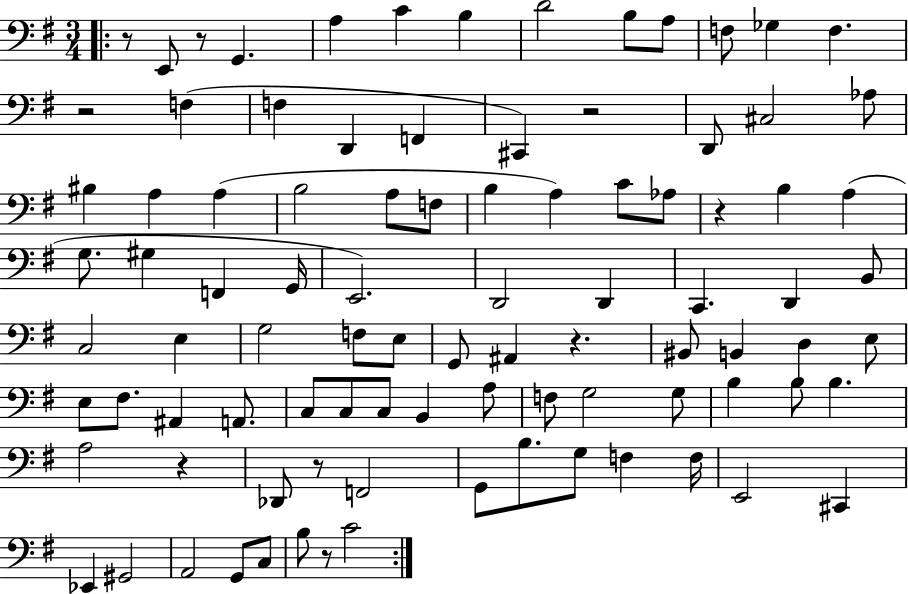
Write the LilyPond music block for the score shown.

{
  \clef bass
  \numericTimeSignature
  \time 3/4
  \key g \major
  \repeat volta 2 { \bar ".|:" r8 e,8 r8 g,4. | a4 c'4 b4 | d'2 b8 a8 | f8 ges4 f4. | \break r2 f4( | f4 d,4 f,4 | cis,4) r2 | d,8 cis2 aes8 | \break bis4 a4 a4( | b2 a8 f8 | b4 a4) c'8 aes8 | r4 b4 a4( | \break g8. gis4 f,4 g,16 | e,2.) | d,2 d,4 | c,4. d,4 b,8 | \break c2 e4 | g2 f8 e8 | g,8 ais,4 r4. | bis,8 b,4 d4 e8 | \break e8 fis8. ais,4 a,8. | c8 c8 c8 b,4 a8 | f8 g2 g8 | b4 b8 b4. | \break a2 r4 | des,8 r8 f,2 | g,8 b8. g8 f4 f16 | e,2 cis,4 | \break ees,4 gis,2 | a,2 g,8 c8 | b8 r8 c'2 | }
}